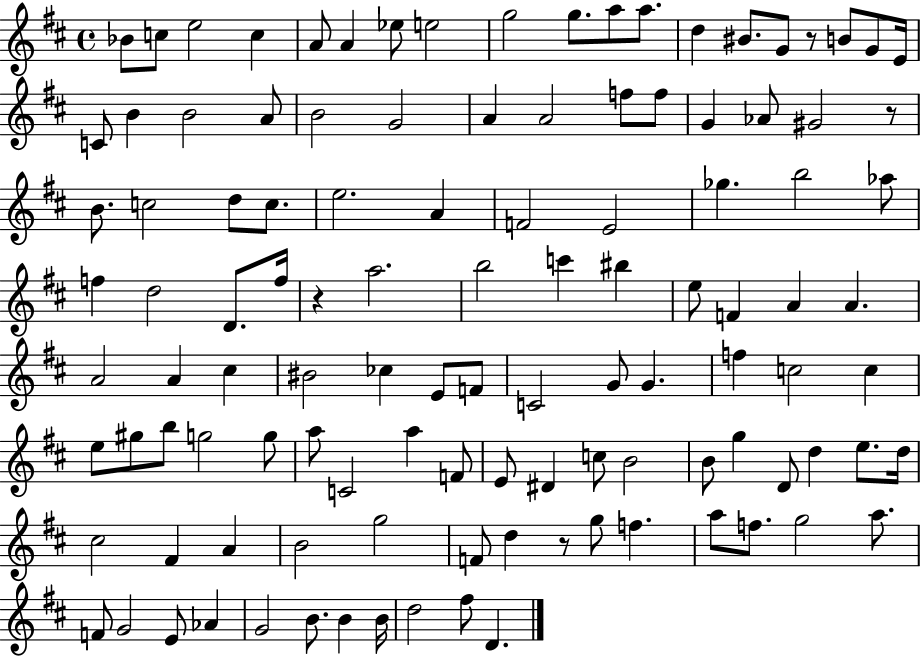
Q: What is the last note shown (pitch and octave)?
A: D4